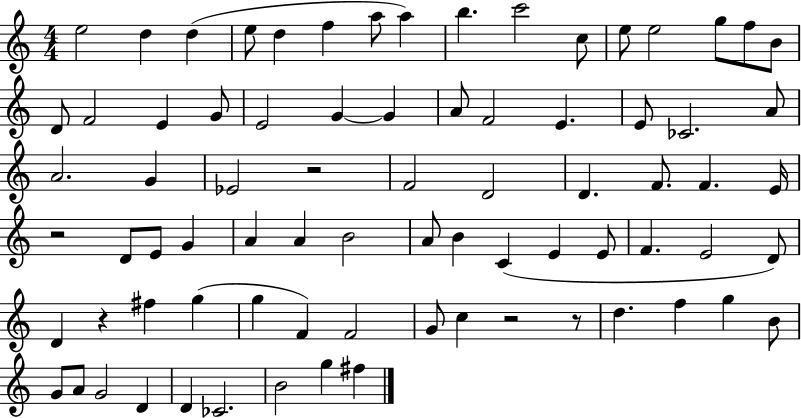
{
  \clef treble
  \numericTimeSignature
  \time 4/4
  \key c \major
  e''2 d''4 d''4( | e''8 d''4 f''4 a''8 a''4) | b''4. c'''2 c''8 | e''8 e''2 g''8 f''8 b'8 | \break d'8 f'2 e'4 g'8 | e'2 g'4~ g'4 | a'8 f'2 e'4. | e'8 ces'2. a'8 | \break a'2. g'4 | ees'2 r2 | f'2 d'2 | d'4. f'8. f'4. e'16 | \break r2 d'8 e'8 g'4 | a'4 a'4 b'2 | a'8 b'4 c'4( e'4 e'8 | f'4. e'2 d'8) | \break d'4 r4 fis''4 g''4( | g''4 f'4) f'2 | g'8 c''4 r2 r8 | d''4. f''4 g''4 b'8 | \break g'8 a'8 g'2 d'4 | d'4 ces'2. | b'2 g''4 fis''4 | \bar "|."
}